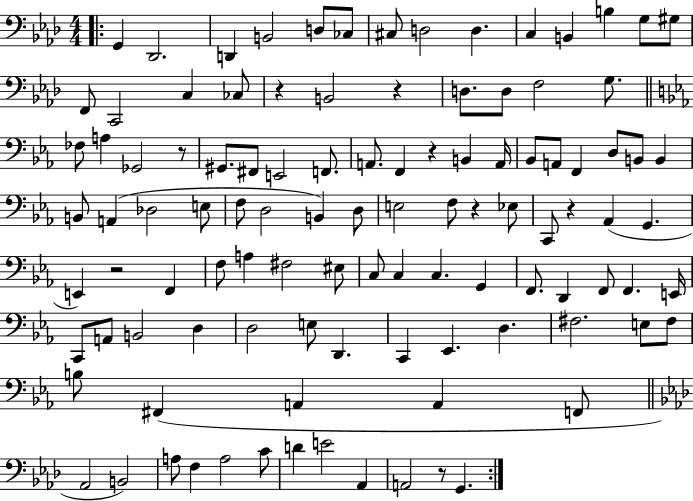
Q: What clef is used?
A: bass